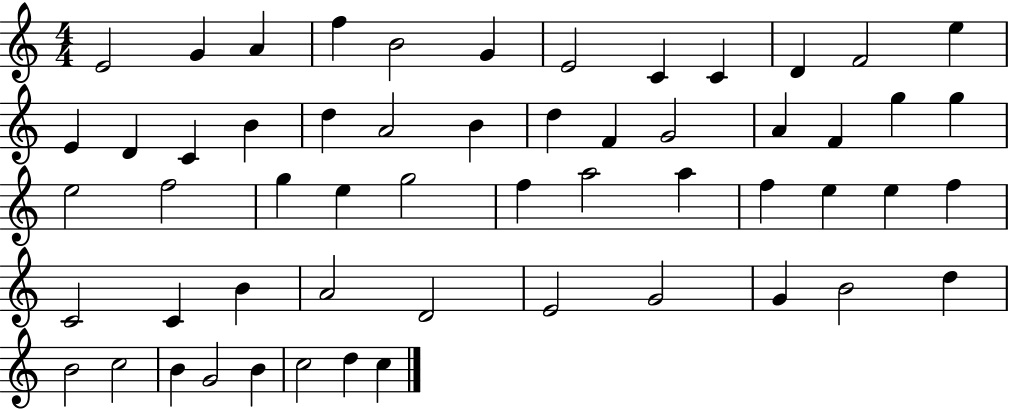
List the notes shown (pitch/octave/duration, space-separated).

E4/h G4/q A4/q F5/q B4/h G4/q E4/h C4/q C4/q D4/q F4/h E5/q E4/q D4/q C4/q B4/q D5/q A4/h B4/q D5/q F4/q G4/h A4/q F4/q G5/q G5/q E5/h F5/h G5/q E5/q G5/h F5/q A5/h A5/q F5/q E5/q E5/q F5/q C4/h C4/q B4/q A4/h D4/h E4/h G4/h G4/q B4/h D5/q B4/h C5/h B4/q G4/h B4/q C5/h D5/q C5/q